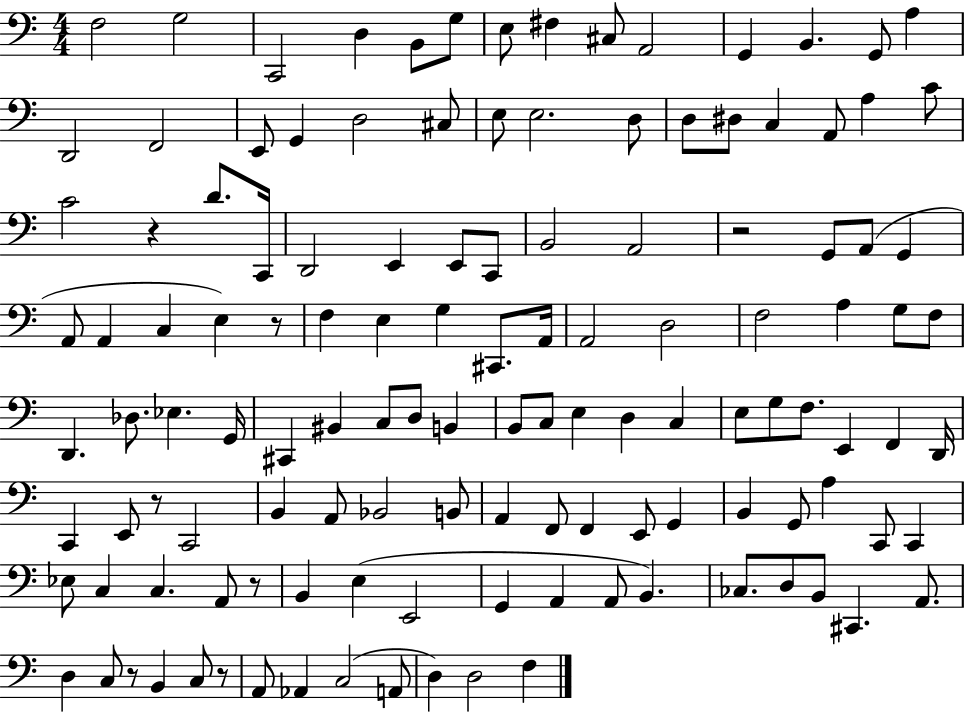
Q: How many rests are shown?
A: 7